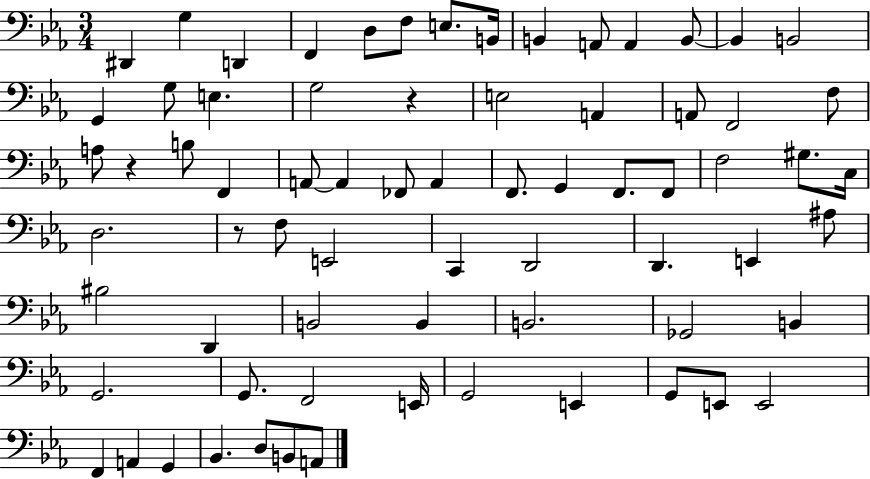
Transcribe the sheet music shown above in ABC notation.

X:1
T:
M:3/4
L:1/8
K:Eb clef=bass
^D,,2 G,2 =D,,2 | F,,2 D, F, =E,3/2 =B,,/2 | =B,,2 =A,, =A,,2 =B,,- | =B,,2 =B,,4 |
G,,2 G, =E,3 | G,4 z2 | =E,4 =A,,2 | =A,, F,,4 F, |
=A, z2 =B, F,,2 | =A,,- =A,,2 _F,, =A,,2 | F,,3/2 G,,2 F,,3/2 F,, | F,4 ^G,3/2 C,/2 |
D,6 | z F, =E,,4 | C,,2 D,,4 | D,,3 =E,,2 ^A, |
^B,4 D,,2 | =B,,4 =B,,2 | =B,,6 | _G,,4 =B,,2 |
G,,6 | G,,3/2 F,,4 =E,,/2 | G,,4 =E,,2 | G,, =E,, =E,,4 |
F,,2 =A,,2 G,,2 | B,,3 D, =B,, =A,, |]